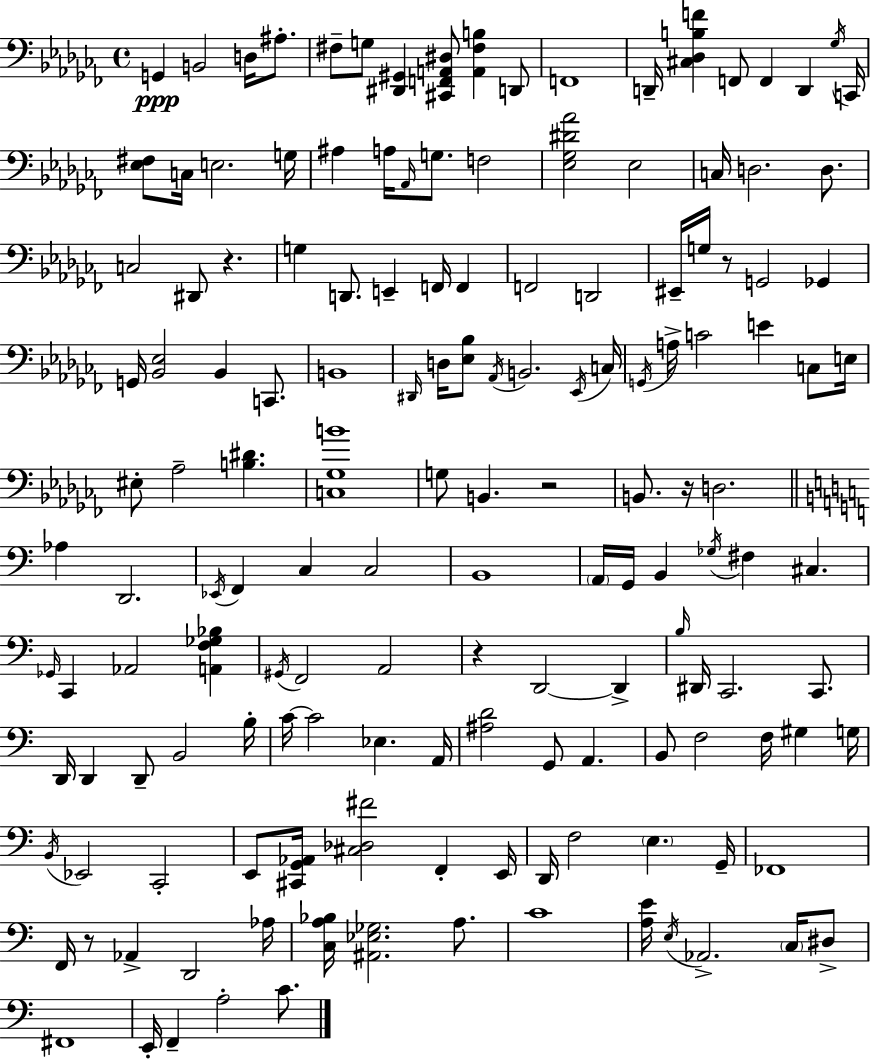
X:1
T:
M:C
L:1/8
K:Abm clef=bass
!ppp!=G,,2 =B,,4 =D,/2 .^A,3/2 | !tenuto!^F, =G, [^D,,^G,,]2 [^C,,=F,,=A,,^D,] [=A,,^F,=B,]2 =D,, | =F,,8 | !tenuto!=D,,/2 [^C,_D,=B,=F]2 =F,, =F,,2 =D,,2 {/G,/2} =C,,/2 |
[E,^F,] =C,/2 =E,6 =G,/2 | ^A,2 =A,/2 {_A,,/2} =G,3/2 =F,4 | [E,G,^DA]4 E,4 | =C,/2 =D,6 =D,3/2 |
=C,4 ^D,, z3 | =G,2 =D,,3/2 !tenuto!=E,,2 =F,,/2 =F,,2 | =F,,4 =D,,4 | !tenuto!^E,,/2 =G,/2 z =G,,4 _G,,2 |
=G,,/2 [B,,E,]4 B,,2 =C,,3/2 | =B,,8 | {^D,,/2} =D,/2 [E,B,] {/A,,/2} =B,,6 {/E,,/2} =C,/2 | {/=G,,/2} !accent!=A,/2 =C4 =E2 =C, =E,/2 |
.^E, !tenuto!A,4 [=B,^D]3 | [=C,G,=B]8 | =G, =B,,3 z4 | =B,,3/2 z/2 =D,6 ||
K:C clef=bass
_A,2 D,,6 | {/_E,,/2} F,,2 C,2 C,4 | B,,8 | A,,/2 G,,/2 B,,2 {/_G,/2} ^F,2 ^C,3 |
{_G,,/2} C,,2 _A,,4 [=A,,F,_G,_B,]2 | {/^G,,/2} F,,4 A,,4 | z2 D,,4- !accent!D,,2 | {B,/2} ^D,,/2 C,,6 C,,3/2 |
D,,/2 D,,2 !tenuto!D,, B,,4 .B,/2 | C/2- C4 _E,3 A,,/2 | [^A,D]4 G,, =A,,3 | B,, F,4 F,/2 ^G,2 =G,/2 |
{/B,,/2} _E,,4 .C,,4 | E,, [^C,,G,,_A,,]/2 [^C,_D,^F]4 .=F,,2 E,,/2 | D,,/2 F,4 E,3 !tenuto!G,,/2 | _F,,8 |
F,,/2 z !accent!_A,,2 D,,4 _A,/2 | [C,A,_B,]/2 [^A,,_E,_G,]6 =A,3/2 | C8 | [A,E]/2 {/E,/2} !accent!_A,,6 C,/2 !accent!^D, |
^F,,8 | .E,,/2 !tenuto!F,,2 .A,4 C3/2 |]